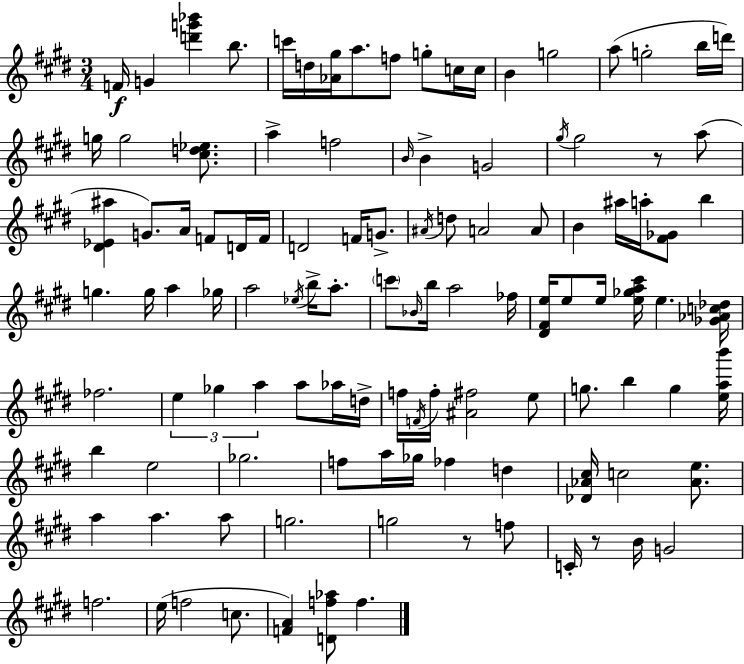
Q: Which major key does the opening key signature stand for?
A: E major